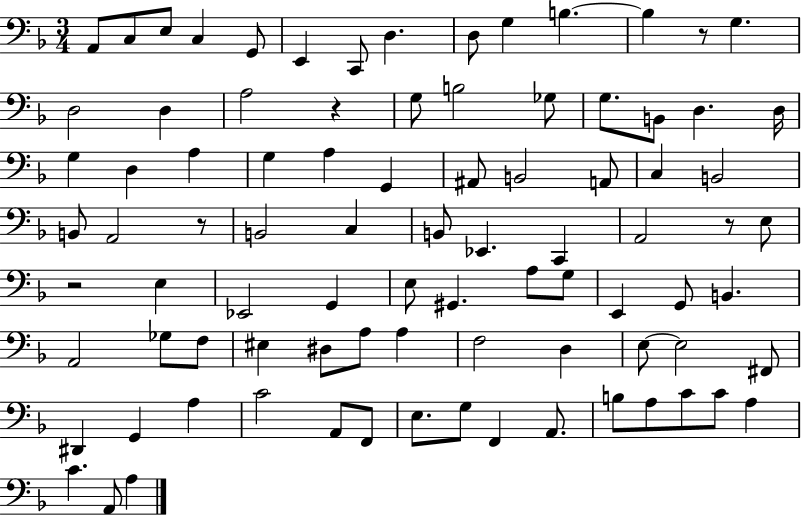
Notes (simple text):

A2/e C3/e E3/e C3/q G2/e E2/q C2/e D3/q. D3/e G3/q B3/q. B3/q R/e G3/q. D3/h D3/q A3/h R/q G3/e B3/h Gb3/e G3/e. B2/e D3/q. D3/s G3/q D3/q A3/q G3/q A3/q G2/q A#2/e B2/h A2/e C3/q B2/h B2/e A2/h R/e B2/h C3/q B2/e Eb2/q. C2/q A2/h R/e E3/e R/h E3/q Eb2/h G2/q E3/e G#2/q. A3/e G3/e E2/q G2/e B2/q. A2/h Gb3/e F3/e E#3/q D#3/e A3/e A3/q F3/h D3/q E3/e E3/h F#2/e D#2/q G2/q A3/q C4/h A2/e F2/e E3/e. G3/e F2/q A2/e. B3/e A3/e C4/e C4/e A3/q C4/q. A2/e A3/q